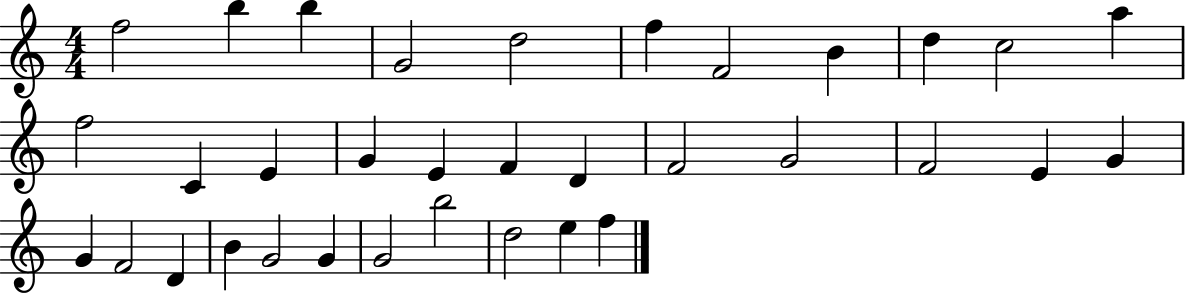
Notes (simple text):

F5/h B5/q B5/q G4/h D5/h F5/q F4/h B4/q D5/q C5/h A5/q F5/h C4/q E4/q G4/q E4/q F4/q D4/q F4/h G4/h F4/h E4/q G4/q G4/q F4/h D4/q B4/q G4/h G4/q G4/h B5/h D5/h E5/q F5/q